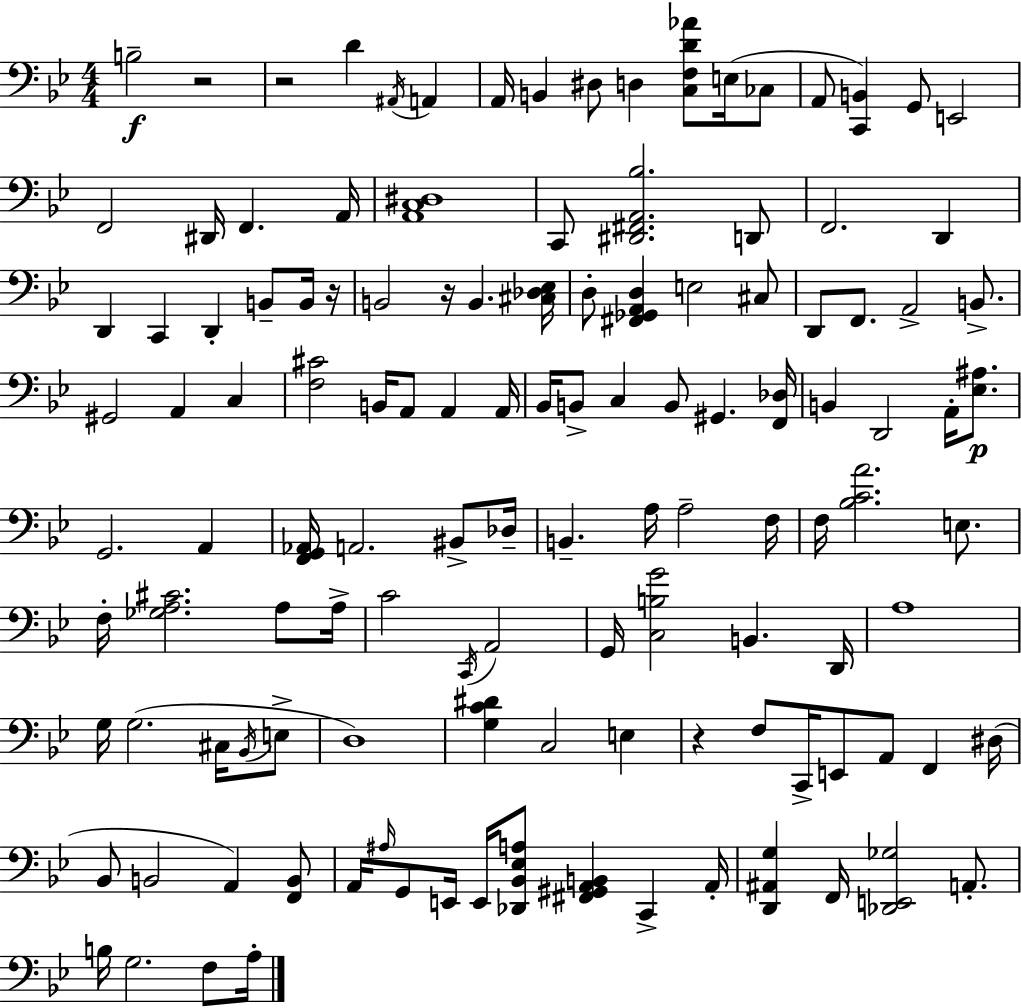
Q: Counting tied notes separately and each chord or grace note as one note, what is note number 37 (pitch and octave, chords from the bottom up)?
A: C#3